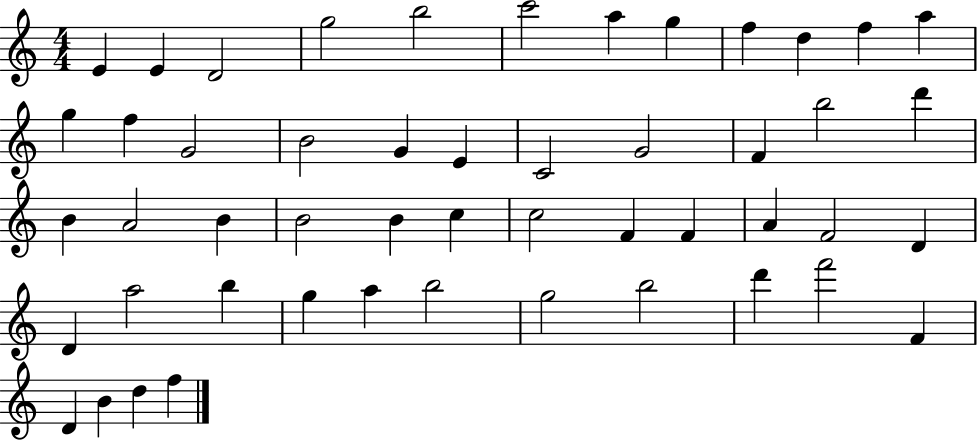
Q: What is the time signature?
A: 4/4